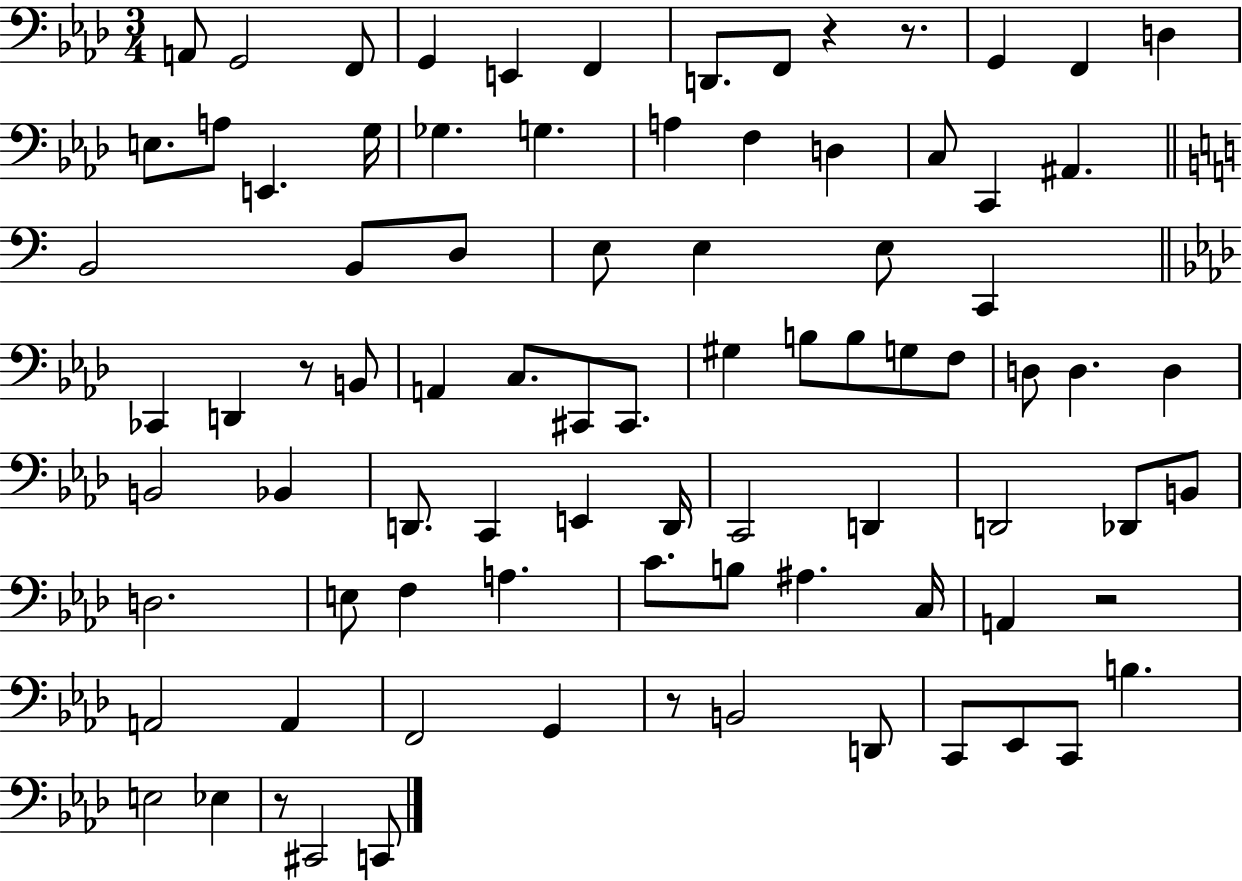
X:1
T:
M:3/4
L:1/8
K:Ab clef=bass
=A,, G,,4 F,, | G,,2 =E,,2 F,,2 | =D,,3/2 F,, z2 z3/2 | G,,2 F,,2 =D,2 |
=E,3/2 =A, =E,,3 G,/2 | _G,3 =G,3 | =A,2 F,2 =D,2 | C, C,,2 ^A,,3 ||
K:Am clef=bass
B,,4 B,, D, | E, E,2 E, C,,2 ||
K:Ab clef=bass
_C,,2 =D,,2 z =B,, | =A,,2 C,3/2 ^C,, ^C,,3/2 | ^G,2 =B, =B, =G, F, | =D, =D,3 =D,2 |
=B,,4 _B,,2 | =D,,3/2 C,,2 =E,,2 =D,,/2 | C,,4 =D,,2 | =D,,4 _D,, =B,, |
=D,6 | =E, F,2 =A,3 | C3/2 =B, ^A,3 C,/2 | =A,,2 z4 |
=A,,4 =A,,2 | F,,4 G,,2 | z =B,,4 =D,, | C,, E,, C,, =B,3 |
=E,4 _E,2 | z ^C,,4 =C,, |]